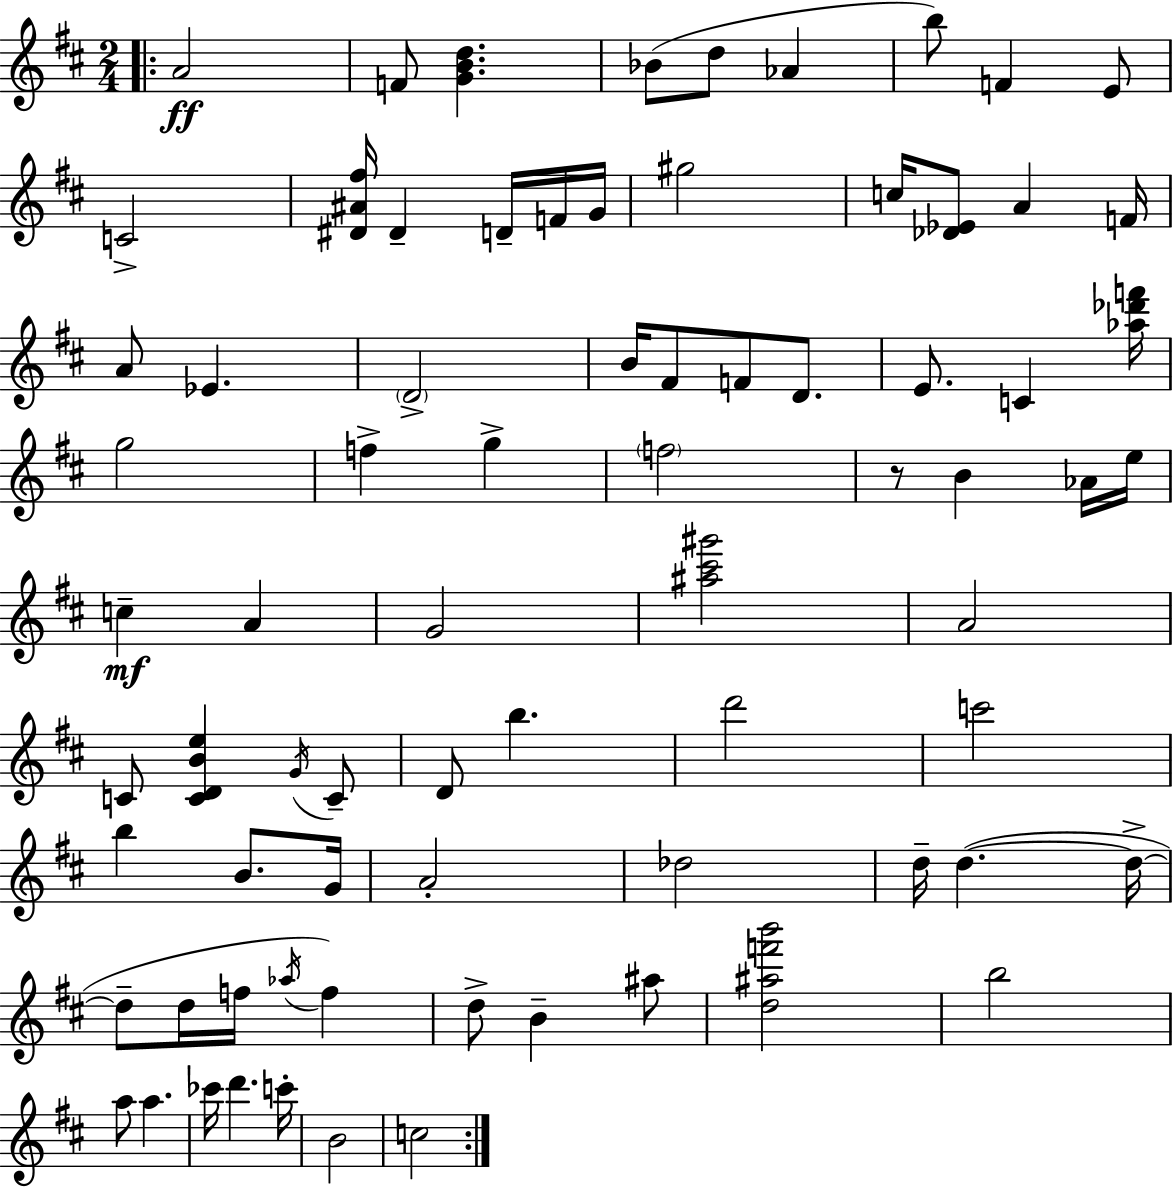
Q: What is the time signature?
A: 2/4